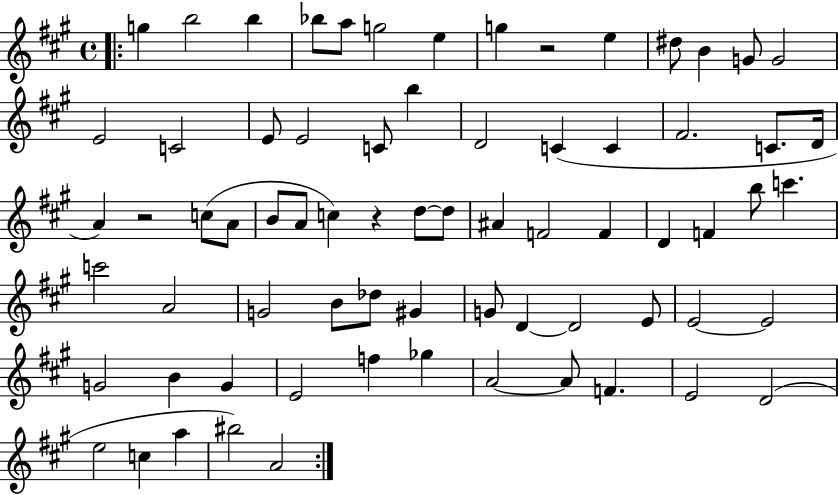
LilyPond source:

{
  \clef treble
  \time 4/4
  \defaultTimeSignature
  \key a \major
  \repeat volta 2 { \bar ".|:" g''4 b''2 b''4 | bes''8 a''8 g''2 e''4 | g''4 r2 e''4 | dis''8 b'4 g'8 g'2 | \break e'2 c'2 | e'8 e'2 c'8 b''4 | d'2 c'4( c'4 | fis'2. c'8. d'16 | \break a'4) r2 c''8( a'8 | b'8 a'8 c''4) r4 d''8~ d''8 | ais'4 f'2 f'4 | d'4 f'4 b''8 c'''4. | \break c'''2 a'2 | g'2 b'8 des''8 gis'4 | g'8 d'4~ d'2 e'8 | e'2~ e'2 | \break g'2 b'4 g'4 | e'2 f''4 ges''4 | a'2~ a'8 f'4. | e'2 d'2( | \break e''2 c''4 a''4 | bis''2) a'2 | }
}